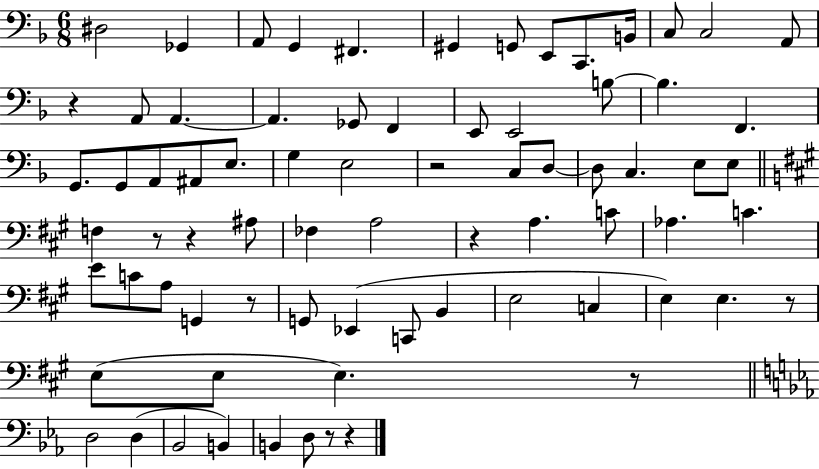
D#3/h Gb2/q A2/e G2/q F#2/q. G#2/q G2/e E2/e C2/e. B2/s C3/e C3/h A2/e R/q A2/e A2/q. A2/q. Gb2/e F2/q E2/e E2/h B3/e B3/q. F2/q. G2/e. G2/e A2/e A#2/e E3/e. G3/q E3/h R/h C3/e D3/e D3/e C3/q. E3/e E3/e F3/q R/e R/q A#3/e Fb3/q A3/h R/q A3/q. C4/e Ab3/q. C4/q. E4/e C4/e A3/e G2/q R/e G2/e Eb2/q C2/e B2/q E3/h C3/q E3/q E3/q. R/e E3/e E3/e E3/q. R/e D3/h D3/q Bb2/h B2/q B2/q D3/e R/e R/q